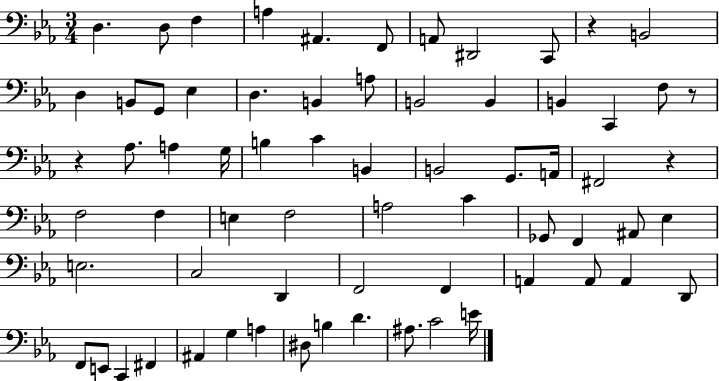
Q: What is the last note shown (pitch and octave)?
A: E4